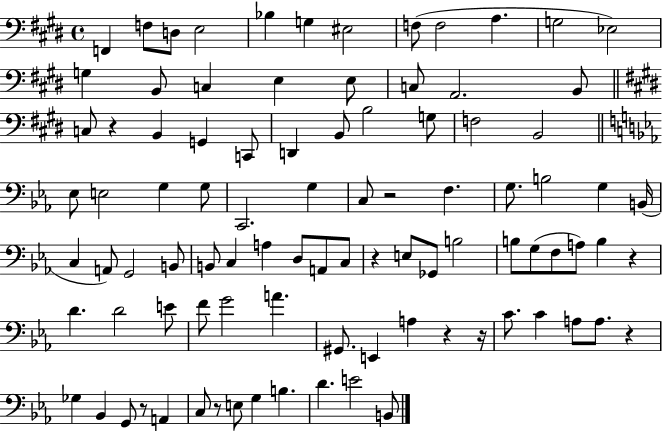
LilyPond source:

{
  \clef bass
  \time 4/4
  \defaultTimeSignature
  \key e \major
  f,4 f8 d8 e2 | bes4 g4 eis2 | f8( f2 a4. | g2 ees2) | \break g4 b,8 c4 e4 e8 | c8 a,2. b,8 | \bar "||" \break \key e \major c8 r4 b,4 g,4 c,8 | d,4 b,8 b2 g8 | f2 b,2 | \bar "||" \break \key ees \major ees8 e2 g4 g8 | c,2. g4 | c8 r2 f4. | g8. b2 g4 b,16( | \break c4 a,8) g,2 b,8 | b,8 c4 a4 d8 a,8 c8 | r4 e8 ges,8 b2 | b8 g8( f8 a8) b4 r4 | \break d'4. d'2 e'8 | f'8 g'2 a'4. | gis,8. e,4 a4 r4 r16 | c'8. c'4 a8 a8. r4 | \break ges4 bes,4 g,8 r8 a,4 | c8 r8 e8 g4 b4. | d'4. e'2 b,8 | \bar "|."
}